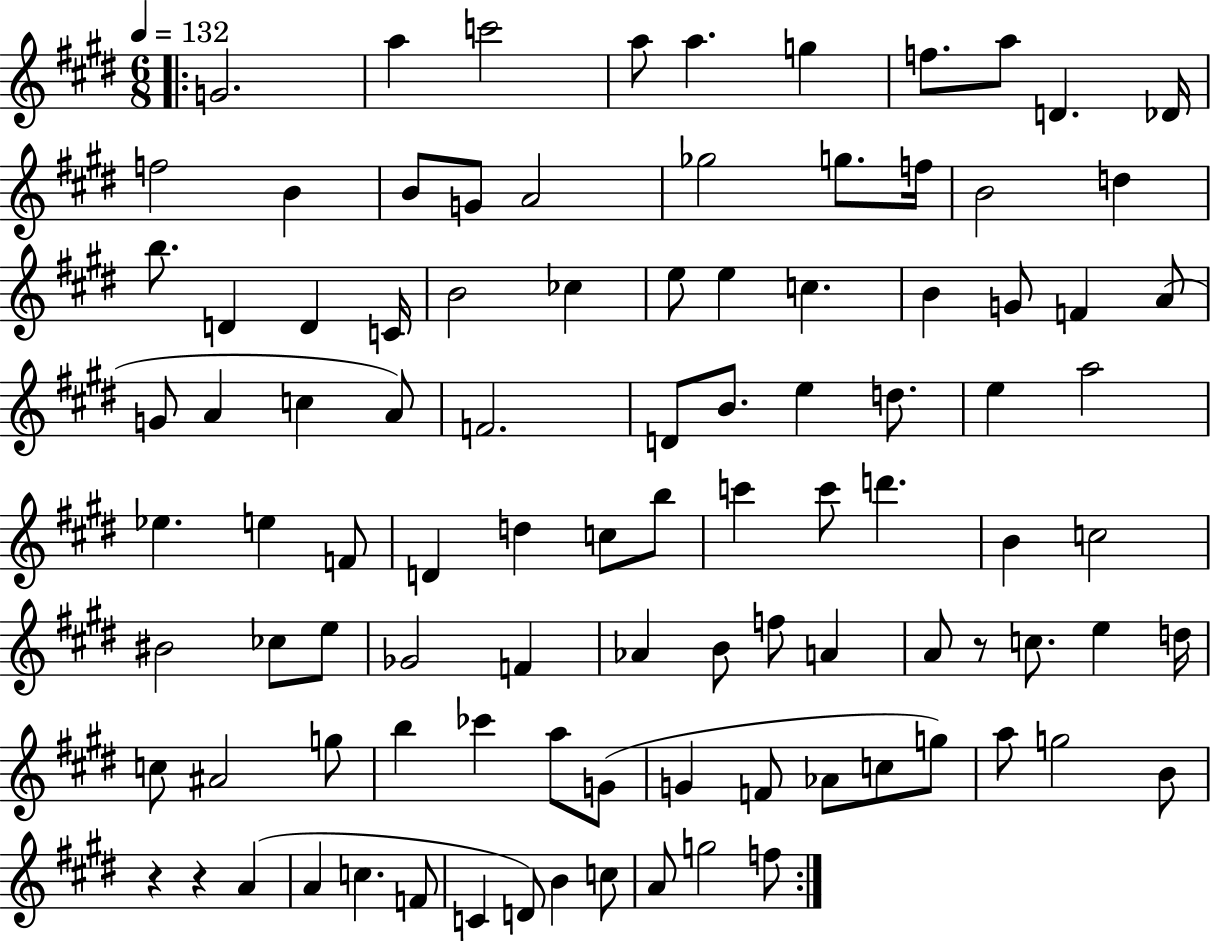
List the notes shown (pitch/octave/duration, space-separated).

G4/h. A5/q C6/h A5/e A5/q. G5/q F5/e. A5/e D4/q. Db4/s F5/h B4/q B4/e G4/e A4/h Gb5/h G5/e. F5/s B4/h D5/q B5/e. D4/q D4/q C4/s B4/h Cb5/q E5/e E5/q C5/q. B4/q G4/e F4/q A4/e G4/e A4/q C5/q A4/e F4/h. D4/e B4/e. E5/q D5/e. E5/q A5/h Eb5/q. E5/q F4/e D4/q D5/q C5/e B5/e C6/q C6/e D6/q. B4/q C5/h B#4/h Cb5/e E5/e Gb4/h F4/q Ab4/q B4/e F5/e A4/q A4/e R/e C5/e. E5/q D5/s C5/e A#4/h G5/e B5/q Cb6/q A5/e G4/e G4/q F4/e Ab4/e C5/e G5/e A5/e G5/h B4/e R/q R/q A4/q A4/q C5/q. F4/e C4/q D4/e B4/q C5/e A4/e G5/h F5/e